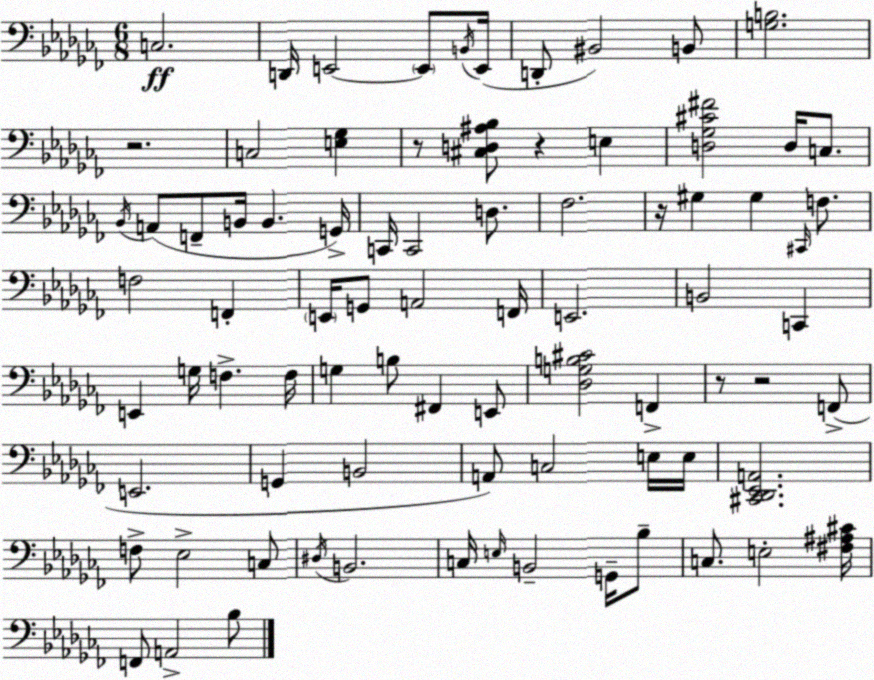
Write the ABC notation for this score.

X:1
T:
M:6/8
L:1/8
K:Abm clef=bass
!ff!=C,6 | =D,,/2 =E,,4- =E,, {/=B,,/2} (=E,,/2 | .=D,, ^B,,4) =B,, | [=G,=B,]6 |
z6 | =C,4 [=E,G,]2 | z [^C,=D,^A,B,] z2 =E,2 | [=D,G,^C^F]4 =D,/2 =C,3/2 |
{/B,,/2} (=A,, !tenuto!=F,, =B,,/2 =B,,3 !accent!=G,,/2) | =C,,/2 =C,,4 =D,3/2 | F,6 | z/2 ^G,2 ^G,2 {^C,,/2} =F,3/2 |
=F,4 .=F,,2 | =E,,/2 =G,, =A,,4 =F,,/2 | =E,,6 | =B,,4 =C,,2 |
=E,,2 =G,/2 !accent!=F,3 =F,/2 | =G,2 =B, ^F,,2 =E,, | [D,=G,=B,^C]4 !accent!=F,,2 | z z4 (!accent!=F,, |
=E,,6 | =G,,2 =B,,4 | =A,,) =C,4 =E,/2 =E,/2 | [^C,,D,,E,,=A,,]6 |
!accent!=F, !accent!E,4 =C, | {/^D,/2} =B,,6 | =C,/2 {=E,/2} !tenuto!=B,,4 !tenuto!=G,,/2 !tenuto!_B, | =C,3/2 .=E,4 [^F,^A,^C]/2 |
=F,, !accent!=A,,4 B, |]